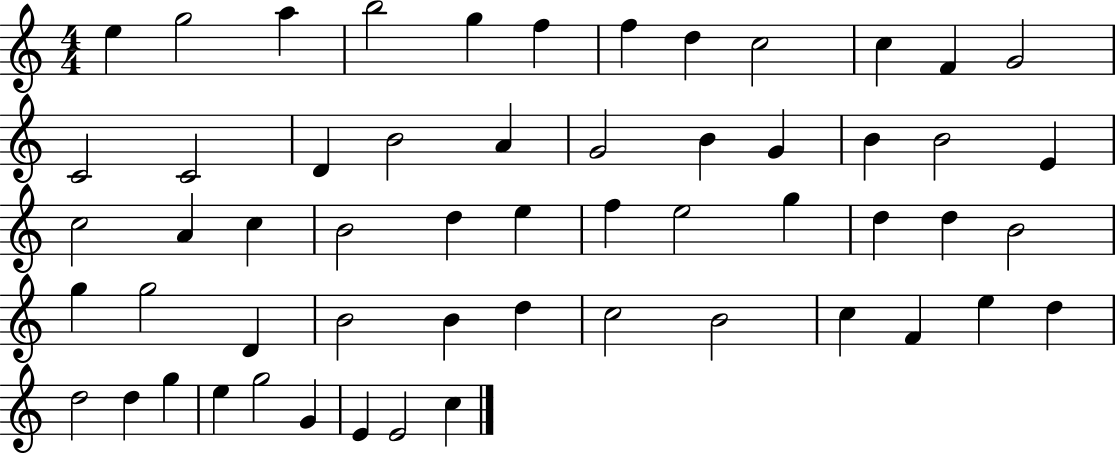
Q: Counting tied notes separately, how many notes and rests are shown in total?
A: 56